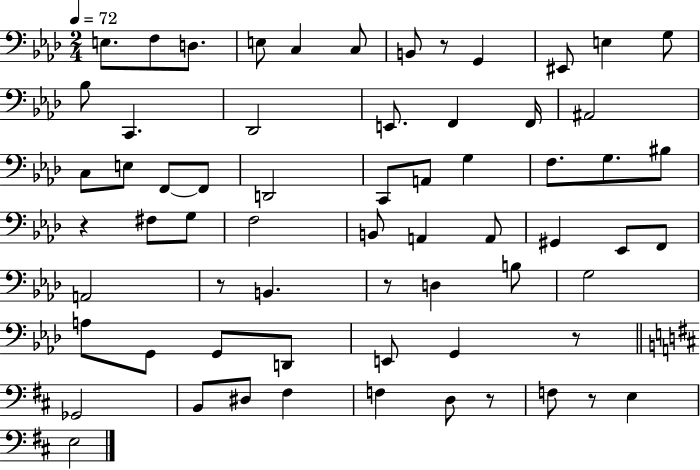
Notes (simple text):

E3/e. F3/e D3/e. E3/e C3/q C3/e B2/e R/e G2/q E#2/e E3/q G3/e Bb3/e C2/q. Db2/h E2/e. F2/q F2/s A#2/h C3/e E3/e F2/e F2/e D2/h C2/e A2/e G3/q F3/e. G3/e. B#3/e R/q F#3/e G3/e F3/h B2/e A2/q A2/e G#2/q Eb2/e F2/e A2/h R/e B2/q. R/e D3/q B3/e G3/h A3/e G2/e G2/e D2/e E2/e G2/q R/e Gb2/h B2/e D#3/e F#3/q F3/q D3/e R/e F3/e R/e E3/q E3/h